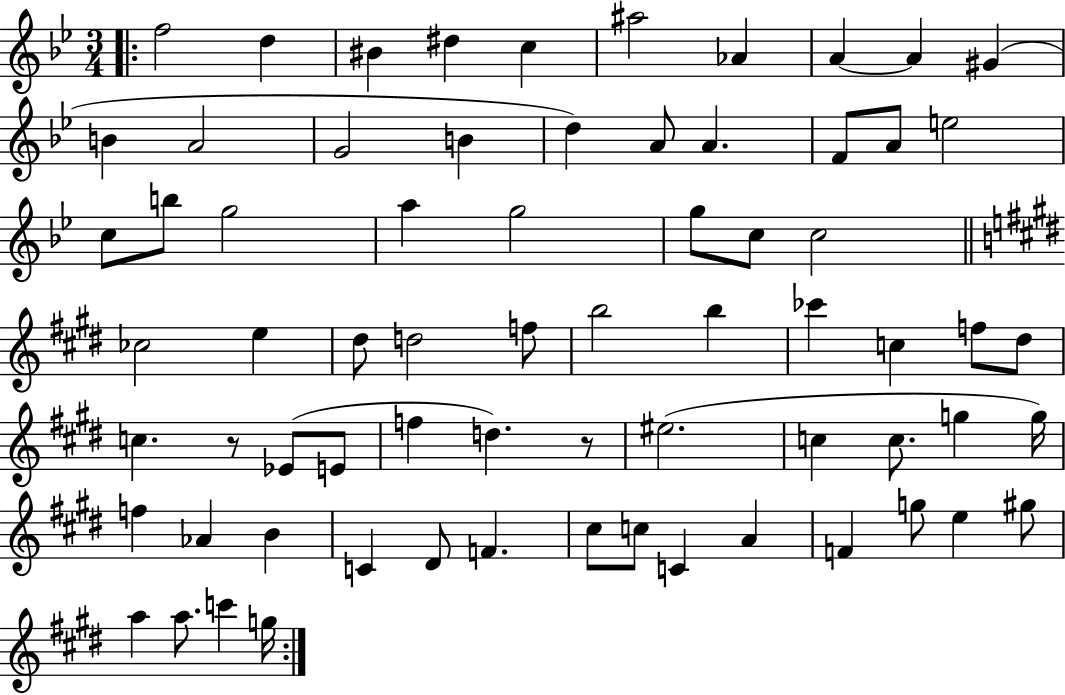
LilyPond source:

{
  \clef treble
  \numericTimeSignature
  \time 3/4
  \key bes \major
  \repeat volta 2 { \bar ".|:" f''2 d''4 | bis'4 dis''4 c''4 | ais''2 aes'4 | a'4~ a'4 gis'4( | \break b'4 a'2 | g'2 b'4 | d''4) a'8 a'4. | f'8 a'8 e''2 | \break c''8 b''8 g''2 | a''4 g''2 | g''8 c''8 c''2 | \bar "||" \break \key e \major ces''2 e''4 | dis''8 d''2 f''8 | b''2 b''4 | ces'''4 c''4 f''8 dis''8 | \break c''4. r8 ees'8( e'8 | f''4 d''4.) r8 | eis''2.( | c''4 c''8. g''4 g''16) | \break f''4 aes'4 b'4 | c'4 dis'8 f'4. | cis''8 c''8 c'4 a'4 | f'4 g''8 e''4 gis''8 | \break a''4 a''8. c'''4 g''16 | }
}